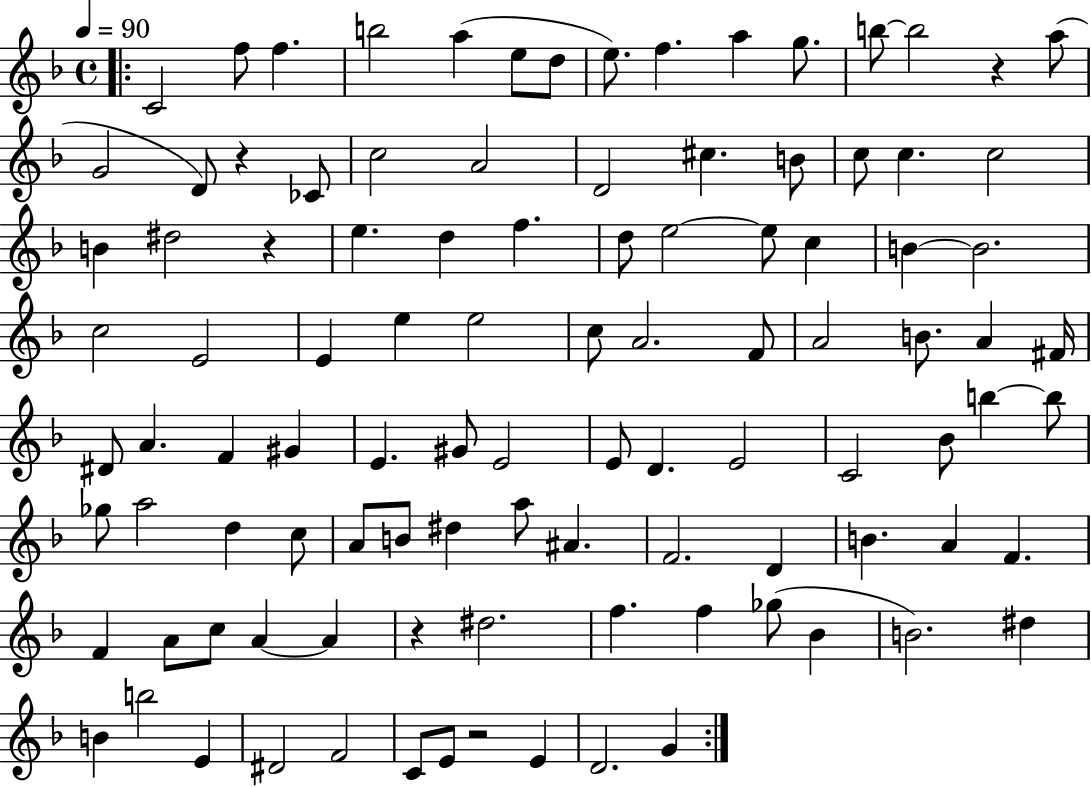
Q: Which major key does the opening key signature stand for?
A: F major